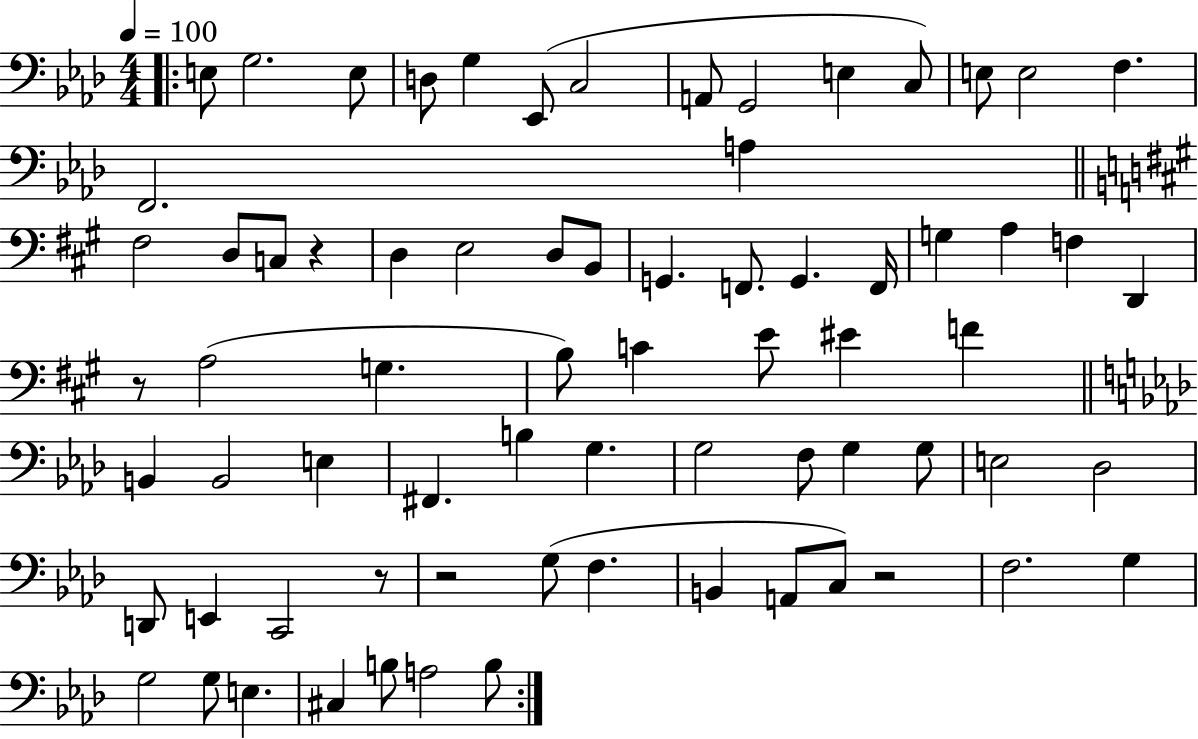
{
  \clef bass
  \numericTimeSignature
  \time 4/4
  \key aes \major
  \tempo 4 = 100
  \repeat volta 2 { \bar ".|:" e8 g2. e8 | d8 g4 ees,8( c2 | a,8 g,2 e4 c8) | e8 e2 f4. | \break f,2. a4 | \bar "||" \break \key a \major fis2 d8 c8 r4 | d4 e2 d8 b,8 | g,4. f,8. g,4. f,16 | g4 a4 f4 d,4 | \break r8 a2( g4. | b8) c'4 e'8 eis'4 f'4 | \bar "||" \break \key aes \major b,4 b,2 e4 | fis,4. b4 g4. | g2 f8 g4 g8 | e2 des2 | \break d,8 e,4 c,2 r8 | r2 g8( f4. | b,4 a,8 c8) r2 | f2. g4 | \break g2 g8 e4. | cis4 b8 a2 b8 | }
}